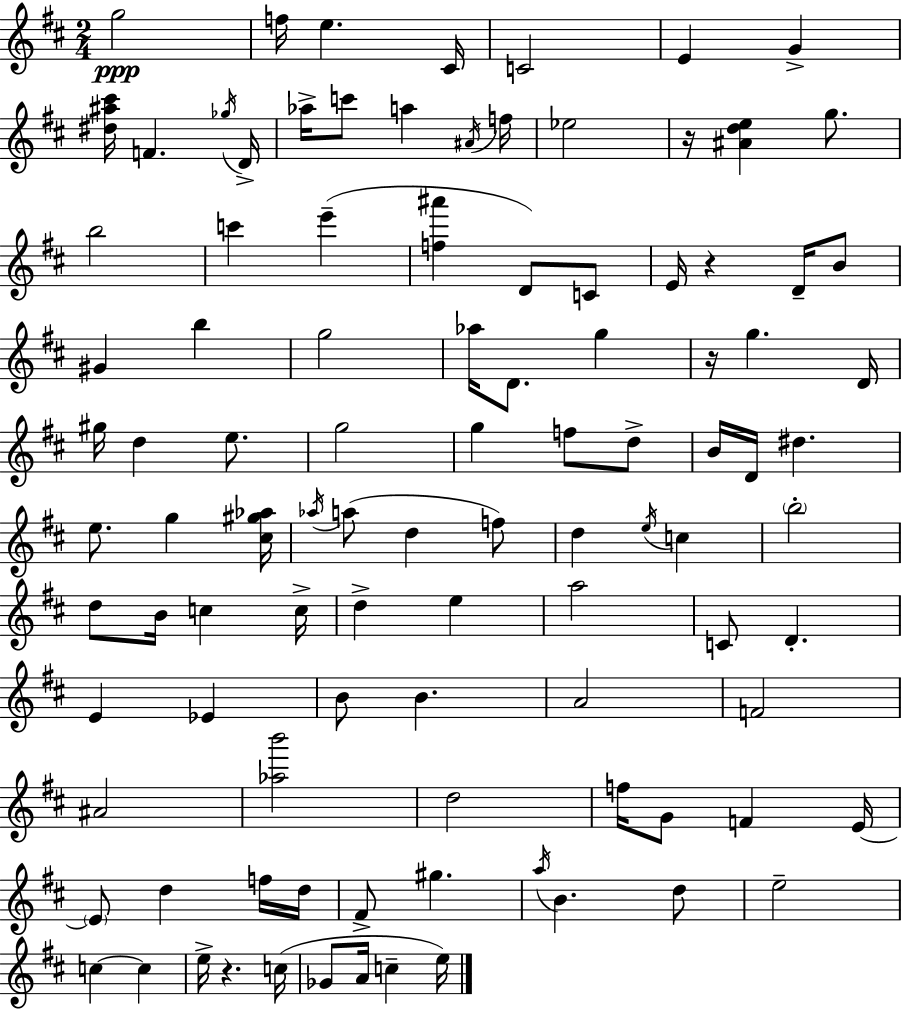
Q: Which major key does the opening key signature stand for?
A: D major